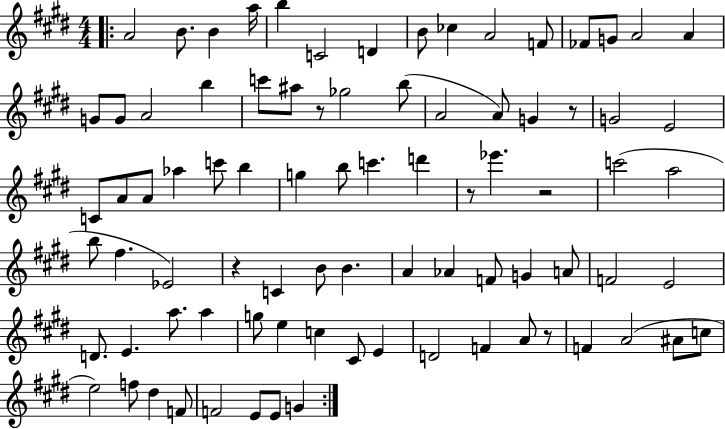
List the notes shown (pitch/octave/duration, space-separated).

A4/h B4/e. B4/q A5/s B5/q C4/h D4/q B4/e Cb5/q A4/h F4/e Fb4/e G4/e A4/h A4/q G4/e G4/e A4/h B5/q C6/e A#5/e R/e Gb5/h B5/e A4/h A4/e G4/q R/e G4/h E4/h C4/e A4/e A4/e Ab5/q C6/e B5/q G5/q B5/e C6/q. D6/q R/e Eb6/q. R/h C6/h A5/h B5/e F#5/q. Eb4/h R/q C4/q B4/e B4/q. A4/q Ab4/q F4/e G4/q A4/e F4/h E4/h D4/e. E4/q. A5/e. A5/q G5/e E5/q C5/q C#4/e E4/q D4/h F4/q A4/e R/e F4/q A4/h A#4/e C5/e E5/h F5/e D#5/q F4/e F4/h E4/e E4/e G4/q